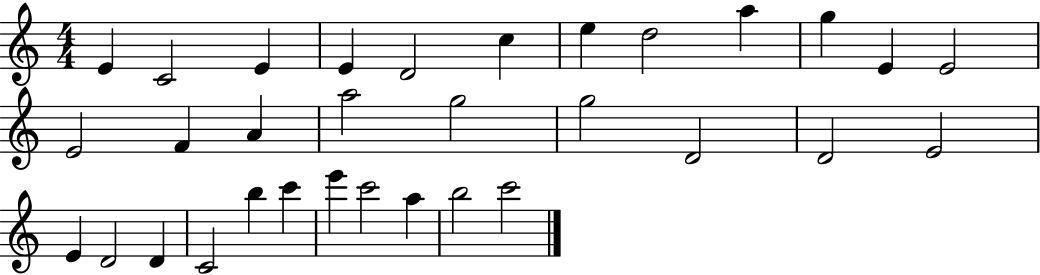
{
  \clef treble
  \numericTimeSignature
  \time 4/4
  \key c \major
  e'4 c'2 e'4 | e'4 d'2 c''4 | e''4 d''2 a''4 | g''4 e'4 e'2 | \break e'2 f'4 a'4 | a''2 g''2 | g''2 d'2 | d'2 e'2 | \break e'4 d'2 d'4 | c'2 b''4 c'''4 | e'''4 c'''2 a''4 | b''2 c'''2 | \break \bar "|."
}